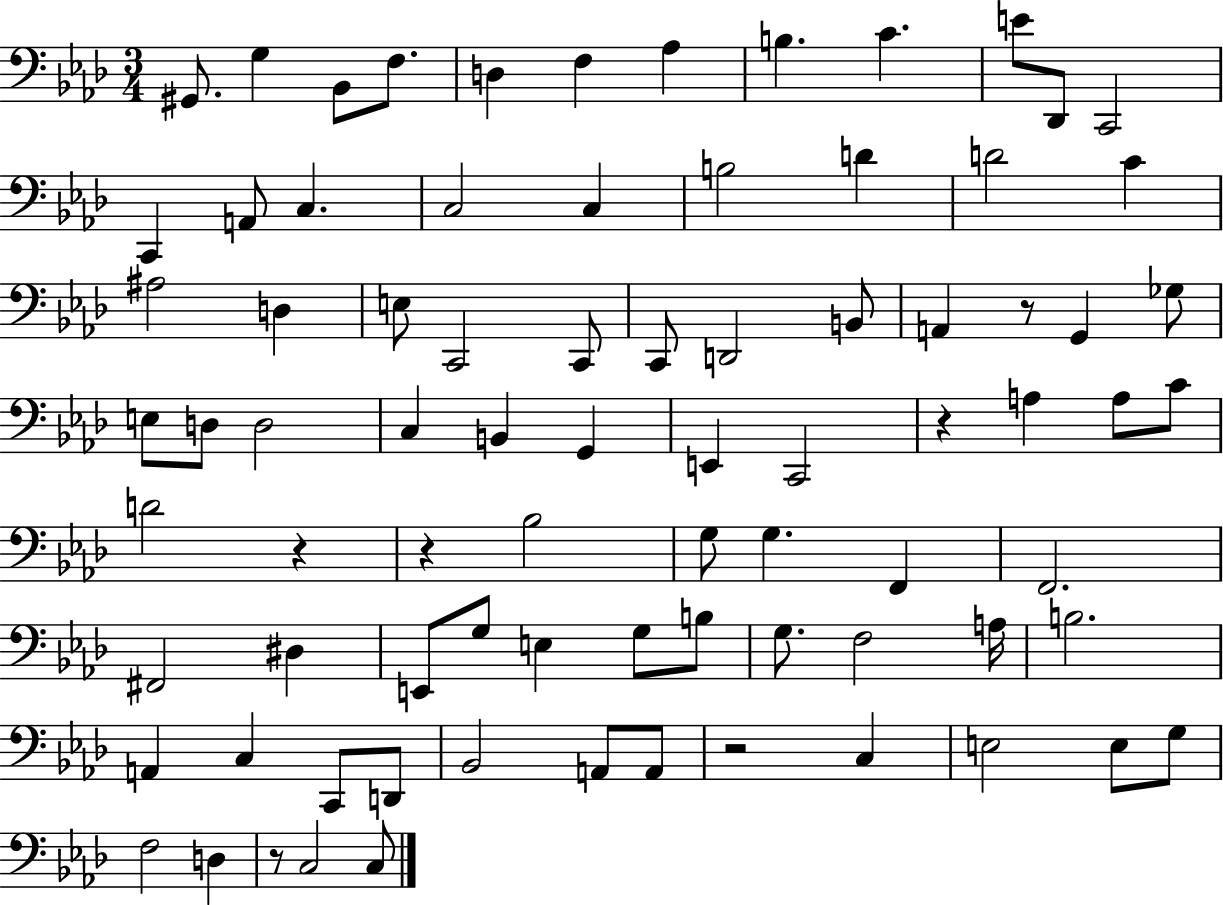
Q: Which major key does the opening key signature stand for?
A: Ab major